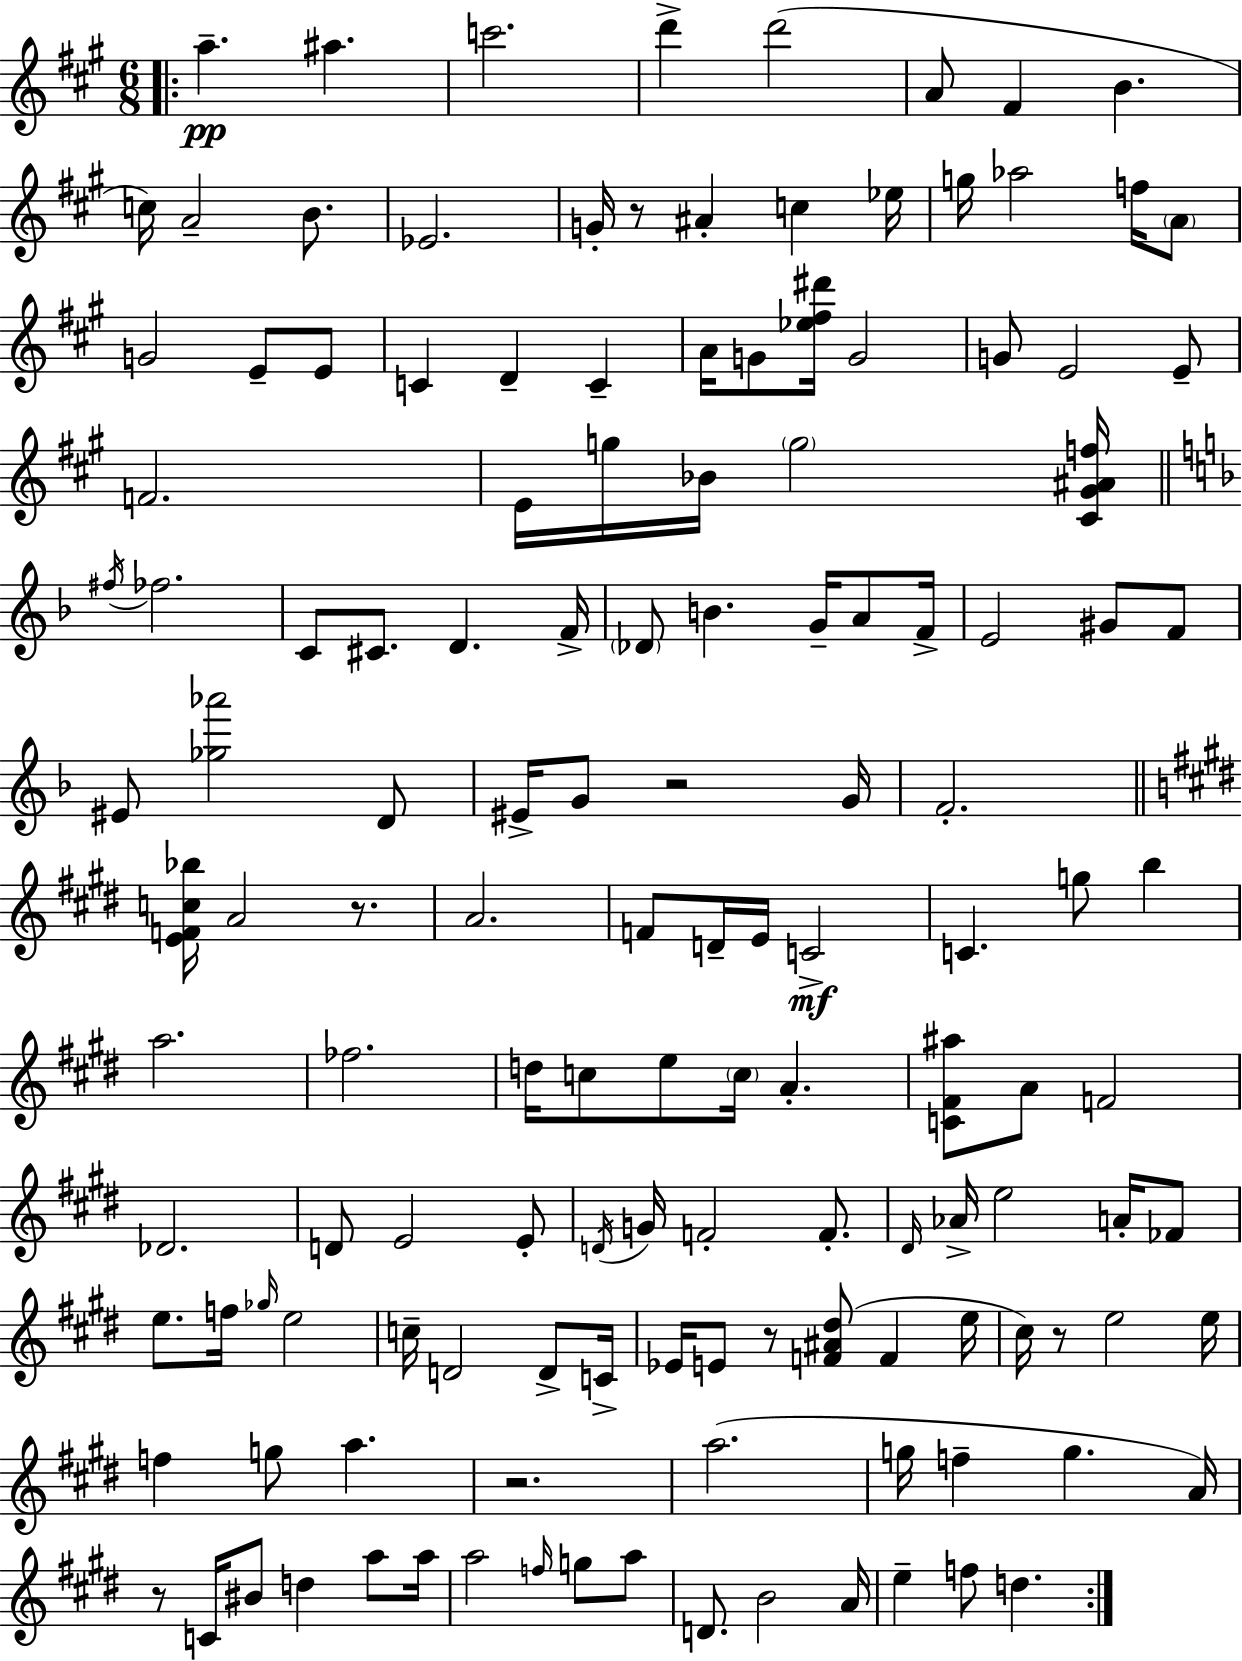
X:1
T:
M:6/8
L:1/8
K:A
|: !pp!!tenuto!a3 ^a3 | =c'6 | !accent!d'2 (d'4 | A F2 B3 |
=c/2) !tenuto!A4 B3/2 | _E6 | .=G/2 z .^A2 =c2 _e/2 | =g/2 _a4 =f/2 =A |
=G4 !tenuto!E E | =C2 !tenuto!D2 !tenuto!=C2 | A/2 =G [_ef^d']/2 =G4 | =G E4 !tenuto!E |
=F6 | E/2 =g/2 _B/2 =g4 [C^G^A=f]/2 ||
K:Dm
{/^f/2} _f6 | C ^C3/2 D3 !accent!F/2 | _D =B3 !tenuto!G/2 A !accent!F/2 | E4 ^G F |
^E [_g_a']4 D | !accent!^E/2 G z4 G/2 | .F6 ||
K:E
[E=F=c_b]/2 A4 z3/2 | A6 | =F !tenuto!=D/2 E/2 !mf!!accent!=C4 | =C3 =g b2 |
a6 | _f6 | =d/2 =c e =c/2 .A3 | [=CF^a] =A =F4 |
_D6 | =D E4 .E | {/=D/2} =G/2 .=F4 .=F3/2 | {D/2} !accent!_A/2 e4 .=A/2 _F |
e3/2 =f/2 {_g/2} e4 | !tenuto!=c/2 =D4 !accent!=D !accent!=C/2 | _E/2 =E z ([=F^Ad] =F2 =e/2 | c/2) z e4 e/2 |
=f2 =g a3 | z6 | (a6 | =g/2 !tenuto!=f2 =g3 A/2) |
z =C/2 ^B =d2 a a/2 | a4 {=f/2} =g a | =D3/2 B4 A/2 | !tenuto!e2 =f =d3 :|